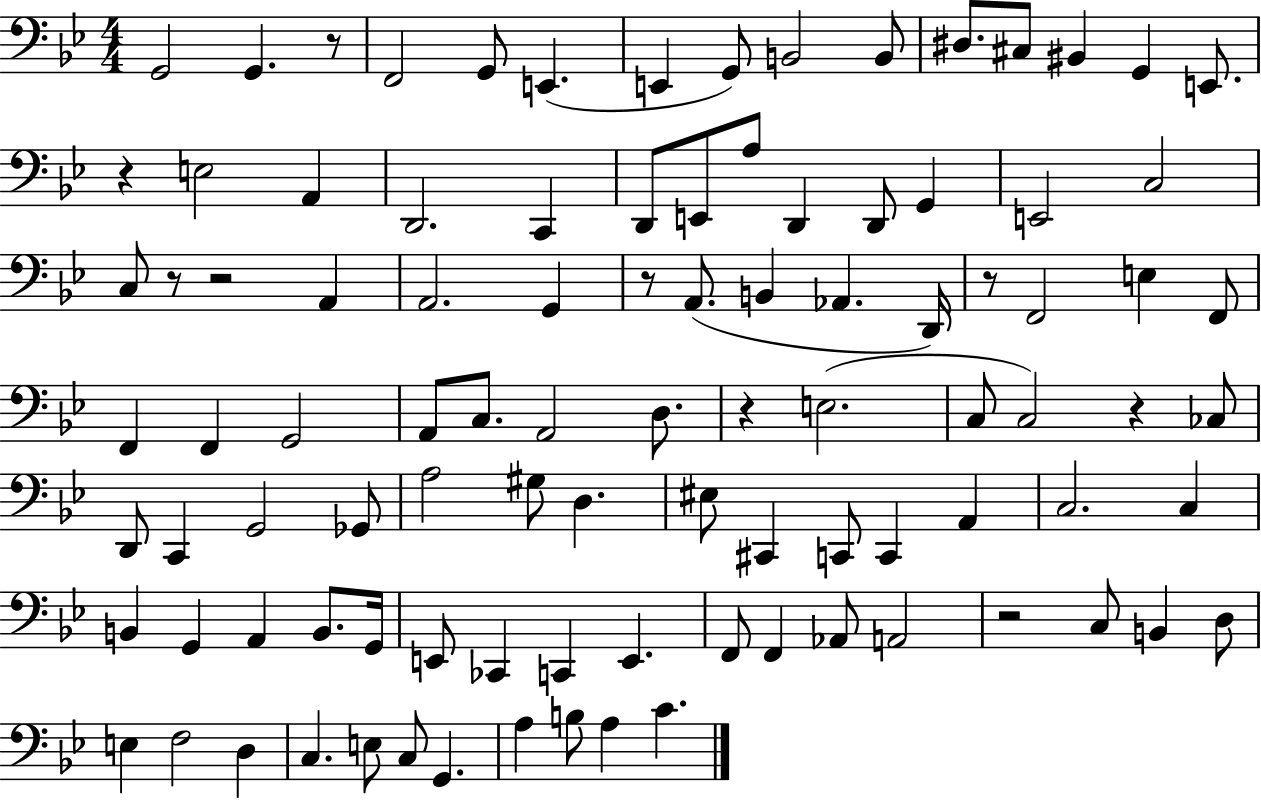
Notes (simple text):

G2/h G2/q. R/e F2/h G2/e E2/q. E2/q G2/e B2/h B2/e D#3/e. C#3/e B#2/q G2/q E2/e. R/q E3/h A2/q D2/h. C2/q D2/e E2/e A3/e D2/q D2/e G2/q E2/h C3/h C3/e R/e R/h A2/q A2/h. G2/q R/e A2/e. B2/q Ab2/q. D2/s R/e F2/h E3/q F2/e F2/q F2/q G2/h A2/e C3/e. A2/h D3/e. R/q E3/h. C3/e C3/h R/q Cb3/e D2/e C2/q G2/h Gb2/e A3/h G#3/e D3/q. E#3/e C#2/q C2/e C2/q A2/q C3/h. C3/q B2/q G2/q A2/q B2/e. G2/s E2/e Cb2/q C2/q E2/q. F2/e F2/q Ab2/e A2/h R/h C3/e B2/q D3/e E3/q F3/h D3/q C3/q. E3/e C3/e G2/q. A3/q B3/e A3/q C4/q.